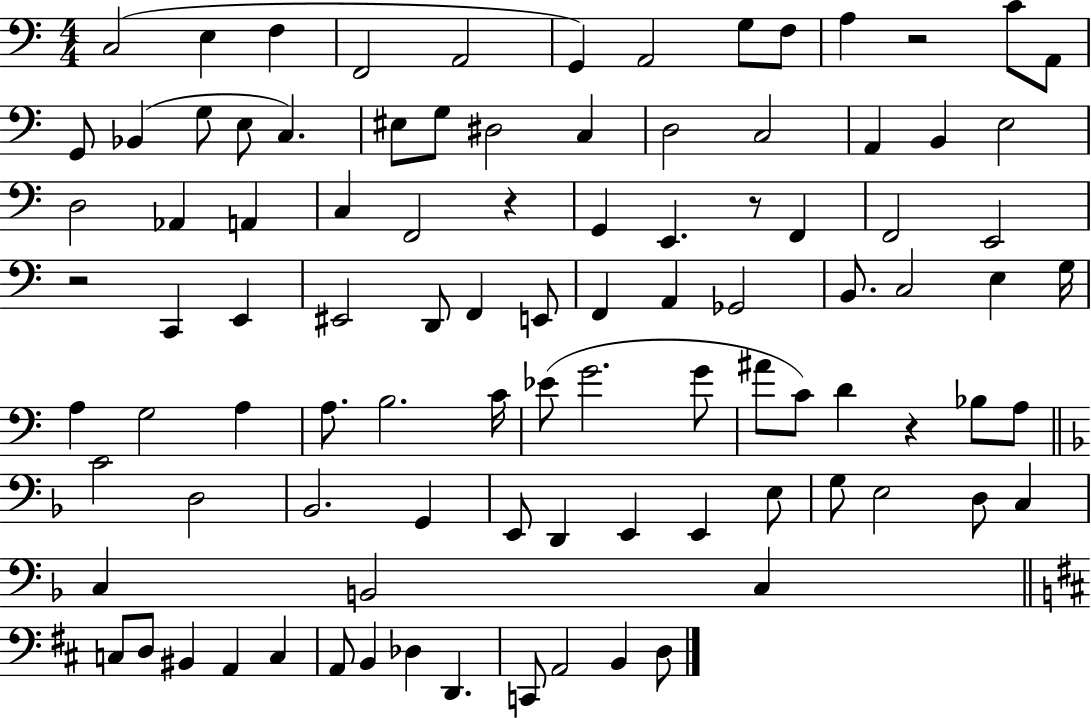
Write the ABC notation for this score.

X:1
T:
M:4/4
L:1/8
K:C clef=bass
(C,4 E,2 F,2 | F,,4 A,,4 | G,,2) A,,4 G, F, | A,2 z4 C A,, |
G,, (_B,,2 G, E, C,3) | ^E, G, ^D,4 C,2 | D,4 C,4 | A,,2 B,,2 E,4 |
D,4 _A,,2 =A,,2 | C,2 F,,4 z2 | G,,2 E,,3 z F,,2 | F,,4 E,,4 |
z4 C,,2 E,,2 | ^E,,4 D,, F,,2 =E,, | F,,2 A,,2 _G,,4 | B,,3/2 C,4 E,2 G,/2 |
A,2 G,4 A,2 | A,3/2 B,6 C/2 | (_E G6 G | ^A C) D2 z2 _B, =A, ||
K:Dm clef=bass
C4 D,4 | B,,6 G,,2 | E,, D,,2 E,,2 E,,2 E, | G, E,4 D, C,2 |
C,2 =B,,4 C,2 ||
K:Bm clef=bass
=C, D, ^B,,2 A,,2 =C,2 | A,, B,,2 _D,2 =D,,3 | =C,, A,,4 B,,2 D, |]